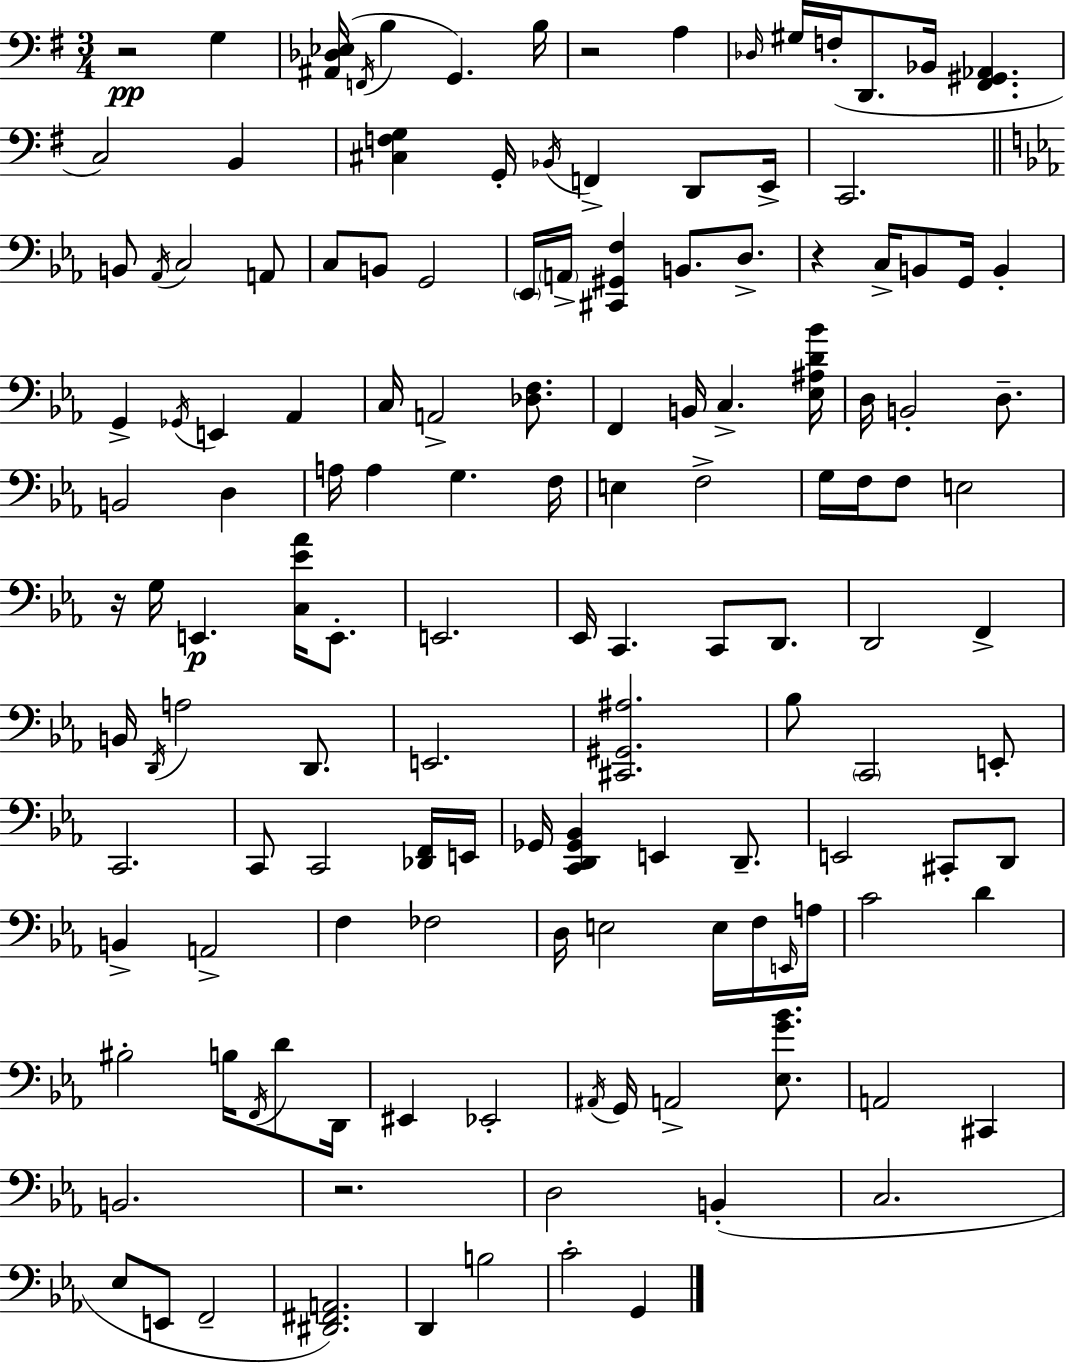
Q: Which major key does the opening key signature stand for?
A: G major